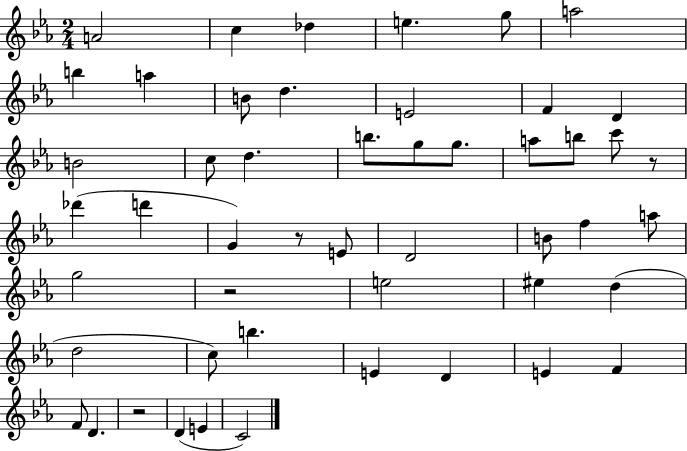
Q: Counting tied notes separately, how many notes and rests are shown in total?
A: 50